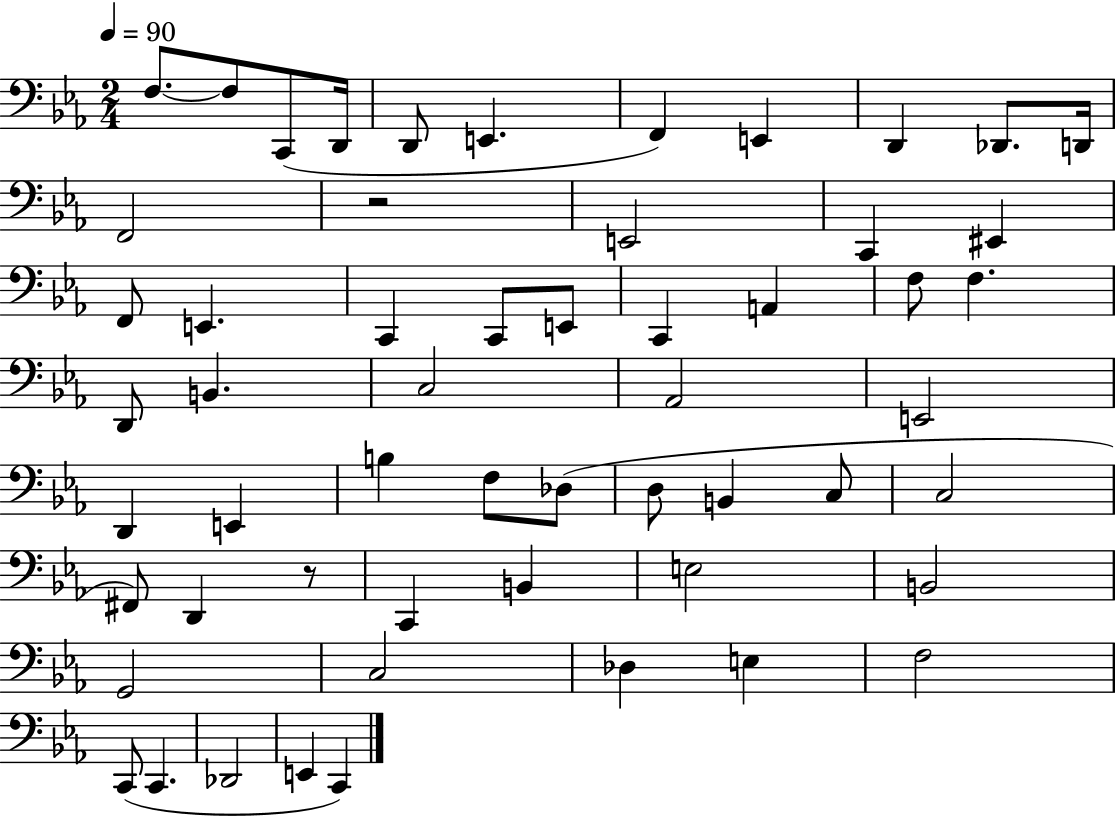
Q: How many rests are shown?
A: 2